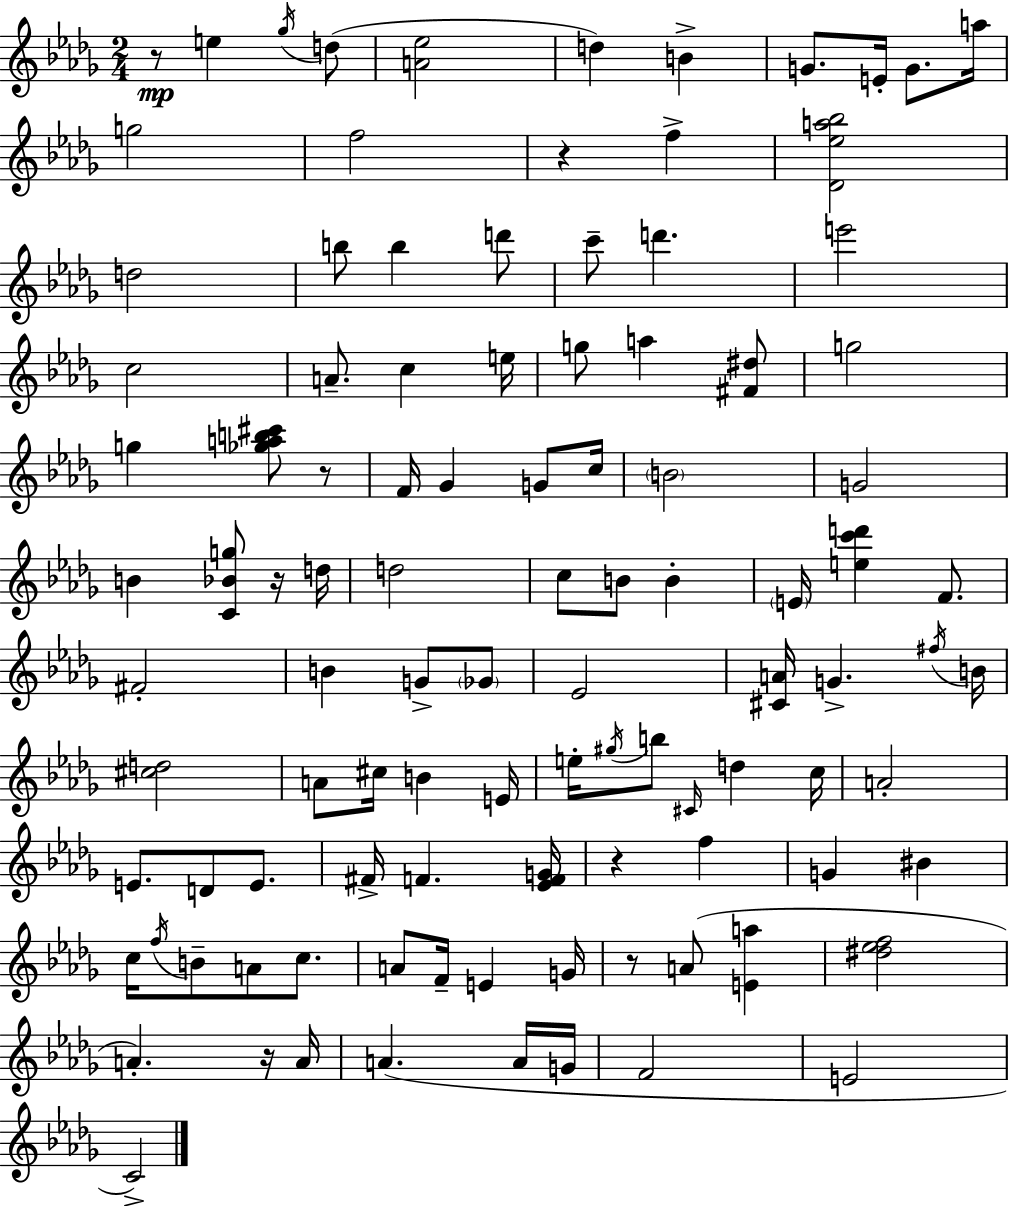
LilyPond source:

{
  \clef treble
  \numericTimeSignature
  \time 2/4
  \key bes \minor
  r8\mp e''4 \acciaccatura { ges''16 } d''8( | <a' ees''>2 | d''4) b'4-> | g'8. e'16-. g'8. a''16 | \break g''2 | f''2 | r4 f''4-> | <des' ees'' a'' bes''>2 | \break d''2 | b''8 b''4 d'''8 | c'''8-- d'''4. | e'''2 | \break c''2 | a'8.-- c''4 e''16 | g''8 a''4 <fis' dis''>8 | g''2 | \break g''4 <ges'' a'' b'' cis'''>8 r8 | f'16 ges'4 g'8 c''16 | \parenthesize b'2 | g'2 | \break b'4 <c' bes' g''>8 r16 d''16 | d''2 | c''8 b'8 b'4-. | \parenthesize e'16 <e'' c''' d'''>4 f'8. | \break fis'2-. | b'4 g'8-> \parenthesize ges'8 | ees'2 | <cis' a'>16 g'4.-> \acciaccatura { fis''16 } b'16 | \break <cis'' d''>2 | a'8 cis''16 b'4 e'16 | e''16-. \acciaccatura { gis''16 } b''8 \grace { cis'16 } d''4 c''16 | a'2-. | \break e'8. d'8 e'8. | fis'16-> f'4. <ees' f' g'>16 | r4 f''4 | g'4 bis'4 | \break c''16 \acciaccatura { f''16 } b'8-- a'8 c''8. | a'8 f'16-- e'4 g'16 | r8 a'8( <e' a''>4 | <dis'' ees'' f''>2 | \break a'4.-.) r16 a'16 | a'4.( a'16 g'16 | f'2 | e'2 | \break c'2->) | \bar "|."
}